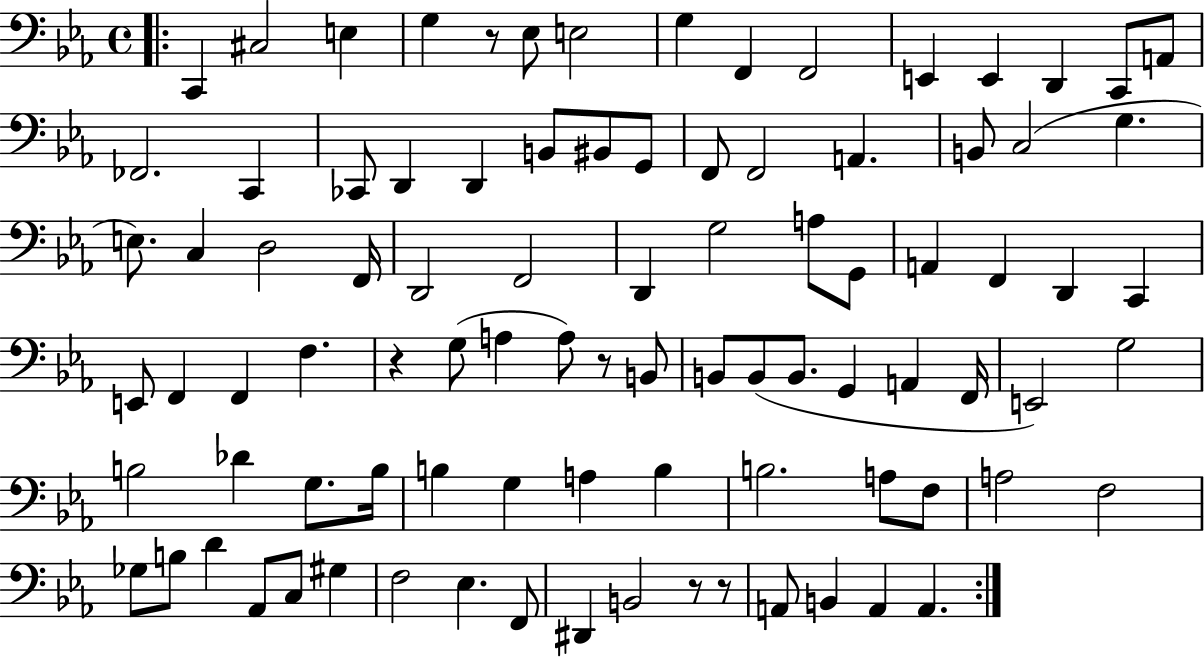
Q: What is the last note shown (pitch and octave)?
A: A2